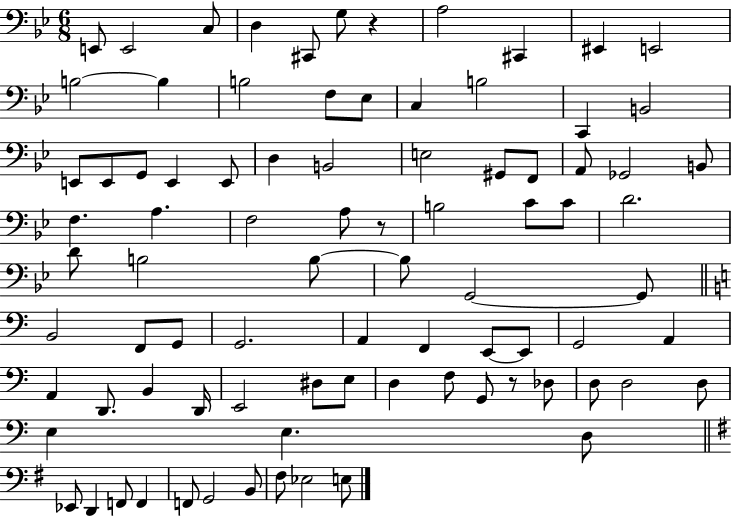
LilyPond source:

{
  \clef bass
  \numericTimeSignature
  \time 6/8
  \key bes \major
  e,8 e,2 c8 | d4 cis,8 g8 r4 | a2 cis,4 | eis,4 e,2 | \break b2~ b4 | b2 f8 ees8 | c4 b2 | c,4 b,2 | \break e,8 e,8 g,8 e,4 e,8 | d4 b,2 | e2 gis,8 f,8 | a,8 ges,2 b,8 | \break f4. a4. | f2 a8 r8 | b2 c'8 c'8 | d'2. | \break d'8 b2 b8~ | b8 g,2~ g,8 | \bar "||" \break \key a \minor b,2 f,8 g,8 | g,2. | a,4 f,4 e,8~ e,8 | g,2 a,4 | \break a,4 d,8. b,4 d,16 | e,2 dis8 e8 | d4 f8 g,8 r8 des8 | d8 d2 d8 | \break e4 e4. d8 | \bar "||" \break \key g \major ees,8 d,4 f,8 f,4 | f,8 g,2 b,8 | fis8 ees2 e8 | \bar "|."
}